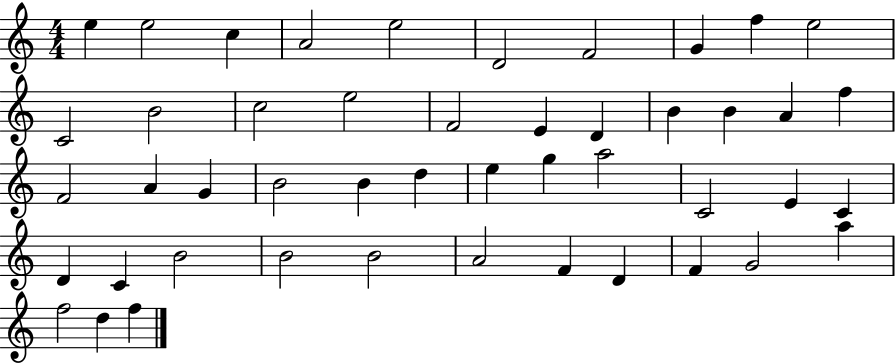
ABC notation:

X:1
T:
M:4/4
L:1/8
K:C
e2 e4 c2 | A4 e4 | D4 F4 | G2 f2 e4 |
C4 B4 | c4 e4 | F4 E2 D2 | B2 B2 A2 f2 |
F4 A2 G2 | B4 B2 d2 | e2 g2 a4 | C4 E2 C2 |
D2 C2 B4 | B4 B4 | A4 F2 D2 | F2 G4 a2 |
f4 d2 f2 |]